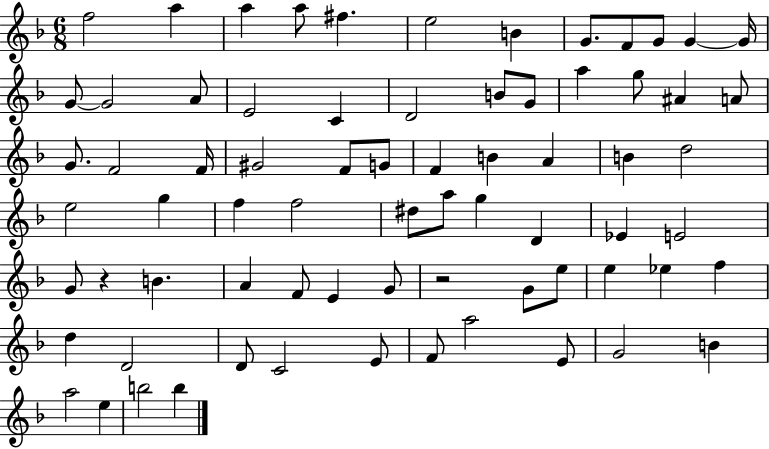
{
  \clef treble
  \numericTimeSignature
  \time 6/8
  \key f \major
  f''2 a''4 | a''4 a''8 fis''4. | e''2 b'4 | g'8. f'8 g'8 g'4~ g'16 | \break g'8~ g'2 a'8 | e'2 c'4 | d'2 b'8 g'8 | a''4 g''8 ais'4 a'8 | \break g'8. f'2 f'16 | gis'2 f'8 g'8 | f'4 b'4 a'4 | b'4 d''2 | \break e''2 g''4 | f''4 f''2 | dis''8 a''8 g''4 d'4 | ees'4 e'2 | \break g'8 r4 b'4. | a'4 f'8 e'4 g'8 | r2 g'8 e''8 | e''4 ees''4 f''4 | \break d''4 d'2 | d'8 c'2 e'8 | f'8 a''2 e'8 | g'2 b'4 | \break a''2 e''4 | b''2 b''4 | \bar "|."
}